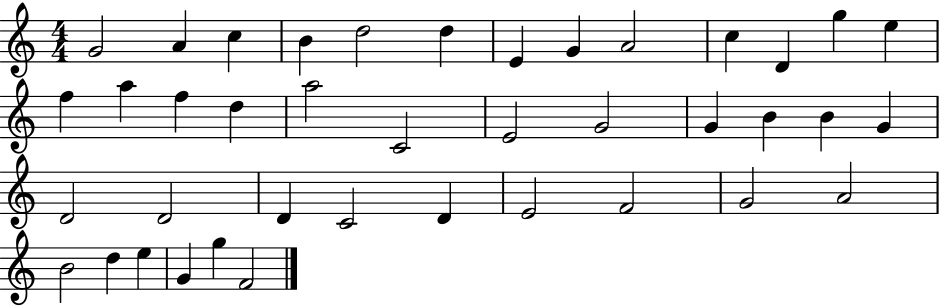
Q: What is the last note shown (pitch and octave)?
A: F4